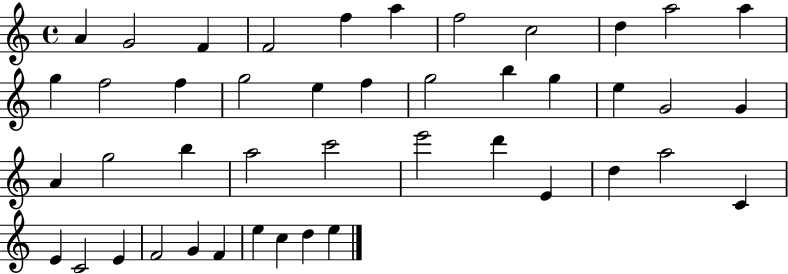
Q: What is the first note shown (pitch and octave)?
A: A4